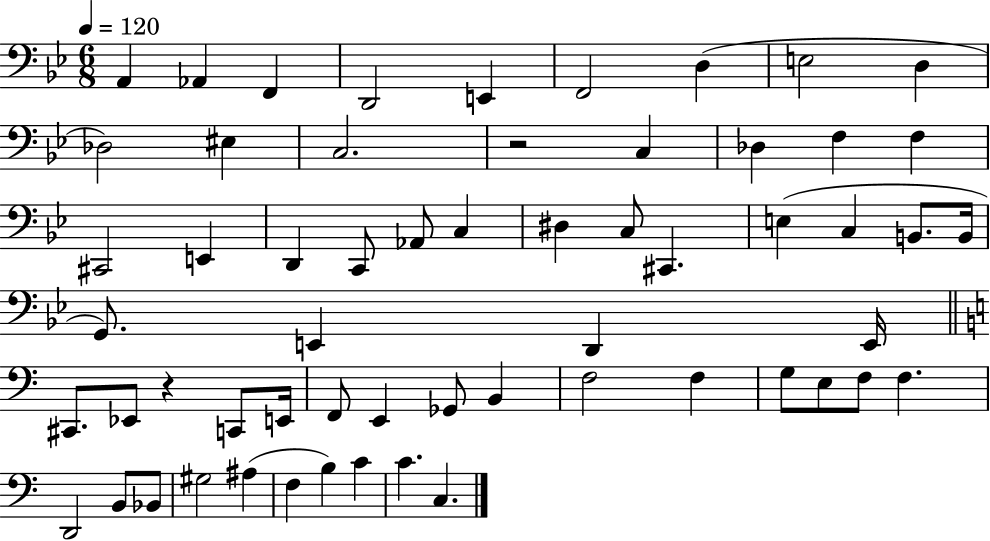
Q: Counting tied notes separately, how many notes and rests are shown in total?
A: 59